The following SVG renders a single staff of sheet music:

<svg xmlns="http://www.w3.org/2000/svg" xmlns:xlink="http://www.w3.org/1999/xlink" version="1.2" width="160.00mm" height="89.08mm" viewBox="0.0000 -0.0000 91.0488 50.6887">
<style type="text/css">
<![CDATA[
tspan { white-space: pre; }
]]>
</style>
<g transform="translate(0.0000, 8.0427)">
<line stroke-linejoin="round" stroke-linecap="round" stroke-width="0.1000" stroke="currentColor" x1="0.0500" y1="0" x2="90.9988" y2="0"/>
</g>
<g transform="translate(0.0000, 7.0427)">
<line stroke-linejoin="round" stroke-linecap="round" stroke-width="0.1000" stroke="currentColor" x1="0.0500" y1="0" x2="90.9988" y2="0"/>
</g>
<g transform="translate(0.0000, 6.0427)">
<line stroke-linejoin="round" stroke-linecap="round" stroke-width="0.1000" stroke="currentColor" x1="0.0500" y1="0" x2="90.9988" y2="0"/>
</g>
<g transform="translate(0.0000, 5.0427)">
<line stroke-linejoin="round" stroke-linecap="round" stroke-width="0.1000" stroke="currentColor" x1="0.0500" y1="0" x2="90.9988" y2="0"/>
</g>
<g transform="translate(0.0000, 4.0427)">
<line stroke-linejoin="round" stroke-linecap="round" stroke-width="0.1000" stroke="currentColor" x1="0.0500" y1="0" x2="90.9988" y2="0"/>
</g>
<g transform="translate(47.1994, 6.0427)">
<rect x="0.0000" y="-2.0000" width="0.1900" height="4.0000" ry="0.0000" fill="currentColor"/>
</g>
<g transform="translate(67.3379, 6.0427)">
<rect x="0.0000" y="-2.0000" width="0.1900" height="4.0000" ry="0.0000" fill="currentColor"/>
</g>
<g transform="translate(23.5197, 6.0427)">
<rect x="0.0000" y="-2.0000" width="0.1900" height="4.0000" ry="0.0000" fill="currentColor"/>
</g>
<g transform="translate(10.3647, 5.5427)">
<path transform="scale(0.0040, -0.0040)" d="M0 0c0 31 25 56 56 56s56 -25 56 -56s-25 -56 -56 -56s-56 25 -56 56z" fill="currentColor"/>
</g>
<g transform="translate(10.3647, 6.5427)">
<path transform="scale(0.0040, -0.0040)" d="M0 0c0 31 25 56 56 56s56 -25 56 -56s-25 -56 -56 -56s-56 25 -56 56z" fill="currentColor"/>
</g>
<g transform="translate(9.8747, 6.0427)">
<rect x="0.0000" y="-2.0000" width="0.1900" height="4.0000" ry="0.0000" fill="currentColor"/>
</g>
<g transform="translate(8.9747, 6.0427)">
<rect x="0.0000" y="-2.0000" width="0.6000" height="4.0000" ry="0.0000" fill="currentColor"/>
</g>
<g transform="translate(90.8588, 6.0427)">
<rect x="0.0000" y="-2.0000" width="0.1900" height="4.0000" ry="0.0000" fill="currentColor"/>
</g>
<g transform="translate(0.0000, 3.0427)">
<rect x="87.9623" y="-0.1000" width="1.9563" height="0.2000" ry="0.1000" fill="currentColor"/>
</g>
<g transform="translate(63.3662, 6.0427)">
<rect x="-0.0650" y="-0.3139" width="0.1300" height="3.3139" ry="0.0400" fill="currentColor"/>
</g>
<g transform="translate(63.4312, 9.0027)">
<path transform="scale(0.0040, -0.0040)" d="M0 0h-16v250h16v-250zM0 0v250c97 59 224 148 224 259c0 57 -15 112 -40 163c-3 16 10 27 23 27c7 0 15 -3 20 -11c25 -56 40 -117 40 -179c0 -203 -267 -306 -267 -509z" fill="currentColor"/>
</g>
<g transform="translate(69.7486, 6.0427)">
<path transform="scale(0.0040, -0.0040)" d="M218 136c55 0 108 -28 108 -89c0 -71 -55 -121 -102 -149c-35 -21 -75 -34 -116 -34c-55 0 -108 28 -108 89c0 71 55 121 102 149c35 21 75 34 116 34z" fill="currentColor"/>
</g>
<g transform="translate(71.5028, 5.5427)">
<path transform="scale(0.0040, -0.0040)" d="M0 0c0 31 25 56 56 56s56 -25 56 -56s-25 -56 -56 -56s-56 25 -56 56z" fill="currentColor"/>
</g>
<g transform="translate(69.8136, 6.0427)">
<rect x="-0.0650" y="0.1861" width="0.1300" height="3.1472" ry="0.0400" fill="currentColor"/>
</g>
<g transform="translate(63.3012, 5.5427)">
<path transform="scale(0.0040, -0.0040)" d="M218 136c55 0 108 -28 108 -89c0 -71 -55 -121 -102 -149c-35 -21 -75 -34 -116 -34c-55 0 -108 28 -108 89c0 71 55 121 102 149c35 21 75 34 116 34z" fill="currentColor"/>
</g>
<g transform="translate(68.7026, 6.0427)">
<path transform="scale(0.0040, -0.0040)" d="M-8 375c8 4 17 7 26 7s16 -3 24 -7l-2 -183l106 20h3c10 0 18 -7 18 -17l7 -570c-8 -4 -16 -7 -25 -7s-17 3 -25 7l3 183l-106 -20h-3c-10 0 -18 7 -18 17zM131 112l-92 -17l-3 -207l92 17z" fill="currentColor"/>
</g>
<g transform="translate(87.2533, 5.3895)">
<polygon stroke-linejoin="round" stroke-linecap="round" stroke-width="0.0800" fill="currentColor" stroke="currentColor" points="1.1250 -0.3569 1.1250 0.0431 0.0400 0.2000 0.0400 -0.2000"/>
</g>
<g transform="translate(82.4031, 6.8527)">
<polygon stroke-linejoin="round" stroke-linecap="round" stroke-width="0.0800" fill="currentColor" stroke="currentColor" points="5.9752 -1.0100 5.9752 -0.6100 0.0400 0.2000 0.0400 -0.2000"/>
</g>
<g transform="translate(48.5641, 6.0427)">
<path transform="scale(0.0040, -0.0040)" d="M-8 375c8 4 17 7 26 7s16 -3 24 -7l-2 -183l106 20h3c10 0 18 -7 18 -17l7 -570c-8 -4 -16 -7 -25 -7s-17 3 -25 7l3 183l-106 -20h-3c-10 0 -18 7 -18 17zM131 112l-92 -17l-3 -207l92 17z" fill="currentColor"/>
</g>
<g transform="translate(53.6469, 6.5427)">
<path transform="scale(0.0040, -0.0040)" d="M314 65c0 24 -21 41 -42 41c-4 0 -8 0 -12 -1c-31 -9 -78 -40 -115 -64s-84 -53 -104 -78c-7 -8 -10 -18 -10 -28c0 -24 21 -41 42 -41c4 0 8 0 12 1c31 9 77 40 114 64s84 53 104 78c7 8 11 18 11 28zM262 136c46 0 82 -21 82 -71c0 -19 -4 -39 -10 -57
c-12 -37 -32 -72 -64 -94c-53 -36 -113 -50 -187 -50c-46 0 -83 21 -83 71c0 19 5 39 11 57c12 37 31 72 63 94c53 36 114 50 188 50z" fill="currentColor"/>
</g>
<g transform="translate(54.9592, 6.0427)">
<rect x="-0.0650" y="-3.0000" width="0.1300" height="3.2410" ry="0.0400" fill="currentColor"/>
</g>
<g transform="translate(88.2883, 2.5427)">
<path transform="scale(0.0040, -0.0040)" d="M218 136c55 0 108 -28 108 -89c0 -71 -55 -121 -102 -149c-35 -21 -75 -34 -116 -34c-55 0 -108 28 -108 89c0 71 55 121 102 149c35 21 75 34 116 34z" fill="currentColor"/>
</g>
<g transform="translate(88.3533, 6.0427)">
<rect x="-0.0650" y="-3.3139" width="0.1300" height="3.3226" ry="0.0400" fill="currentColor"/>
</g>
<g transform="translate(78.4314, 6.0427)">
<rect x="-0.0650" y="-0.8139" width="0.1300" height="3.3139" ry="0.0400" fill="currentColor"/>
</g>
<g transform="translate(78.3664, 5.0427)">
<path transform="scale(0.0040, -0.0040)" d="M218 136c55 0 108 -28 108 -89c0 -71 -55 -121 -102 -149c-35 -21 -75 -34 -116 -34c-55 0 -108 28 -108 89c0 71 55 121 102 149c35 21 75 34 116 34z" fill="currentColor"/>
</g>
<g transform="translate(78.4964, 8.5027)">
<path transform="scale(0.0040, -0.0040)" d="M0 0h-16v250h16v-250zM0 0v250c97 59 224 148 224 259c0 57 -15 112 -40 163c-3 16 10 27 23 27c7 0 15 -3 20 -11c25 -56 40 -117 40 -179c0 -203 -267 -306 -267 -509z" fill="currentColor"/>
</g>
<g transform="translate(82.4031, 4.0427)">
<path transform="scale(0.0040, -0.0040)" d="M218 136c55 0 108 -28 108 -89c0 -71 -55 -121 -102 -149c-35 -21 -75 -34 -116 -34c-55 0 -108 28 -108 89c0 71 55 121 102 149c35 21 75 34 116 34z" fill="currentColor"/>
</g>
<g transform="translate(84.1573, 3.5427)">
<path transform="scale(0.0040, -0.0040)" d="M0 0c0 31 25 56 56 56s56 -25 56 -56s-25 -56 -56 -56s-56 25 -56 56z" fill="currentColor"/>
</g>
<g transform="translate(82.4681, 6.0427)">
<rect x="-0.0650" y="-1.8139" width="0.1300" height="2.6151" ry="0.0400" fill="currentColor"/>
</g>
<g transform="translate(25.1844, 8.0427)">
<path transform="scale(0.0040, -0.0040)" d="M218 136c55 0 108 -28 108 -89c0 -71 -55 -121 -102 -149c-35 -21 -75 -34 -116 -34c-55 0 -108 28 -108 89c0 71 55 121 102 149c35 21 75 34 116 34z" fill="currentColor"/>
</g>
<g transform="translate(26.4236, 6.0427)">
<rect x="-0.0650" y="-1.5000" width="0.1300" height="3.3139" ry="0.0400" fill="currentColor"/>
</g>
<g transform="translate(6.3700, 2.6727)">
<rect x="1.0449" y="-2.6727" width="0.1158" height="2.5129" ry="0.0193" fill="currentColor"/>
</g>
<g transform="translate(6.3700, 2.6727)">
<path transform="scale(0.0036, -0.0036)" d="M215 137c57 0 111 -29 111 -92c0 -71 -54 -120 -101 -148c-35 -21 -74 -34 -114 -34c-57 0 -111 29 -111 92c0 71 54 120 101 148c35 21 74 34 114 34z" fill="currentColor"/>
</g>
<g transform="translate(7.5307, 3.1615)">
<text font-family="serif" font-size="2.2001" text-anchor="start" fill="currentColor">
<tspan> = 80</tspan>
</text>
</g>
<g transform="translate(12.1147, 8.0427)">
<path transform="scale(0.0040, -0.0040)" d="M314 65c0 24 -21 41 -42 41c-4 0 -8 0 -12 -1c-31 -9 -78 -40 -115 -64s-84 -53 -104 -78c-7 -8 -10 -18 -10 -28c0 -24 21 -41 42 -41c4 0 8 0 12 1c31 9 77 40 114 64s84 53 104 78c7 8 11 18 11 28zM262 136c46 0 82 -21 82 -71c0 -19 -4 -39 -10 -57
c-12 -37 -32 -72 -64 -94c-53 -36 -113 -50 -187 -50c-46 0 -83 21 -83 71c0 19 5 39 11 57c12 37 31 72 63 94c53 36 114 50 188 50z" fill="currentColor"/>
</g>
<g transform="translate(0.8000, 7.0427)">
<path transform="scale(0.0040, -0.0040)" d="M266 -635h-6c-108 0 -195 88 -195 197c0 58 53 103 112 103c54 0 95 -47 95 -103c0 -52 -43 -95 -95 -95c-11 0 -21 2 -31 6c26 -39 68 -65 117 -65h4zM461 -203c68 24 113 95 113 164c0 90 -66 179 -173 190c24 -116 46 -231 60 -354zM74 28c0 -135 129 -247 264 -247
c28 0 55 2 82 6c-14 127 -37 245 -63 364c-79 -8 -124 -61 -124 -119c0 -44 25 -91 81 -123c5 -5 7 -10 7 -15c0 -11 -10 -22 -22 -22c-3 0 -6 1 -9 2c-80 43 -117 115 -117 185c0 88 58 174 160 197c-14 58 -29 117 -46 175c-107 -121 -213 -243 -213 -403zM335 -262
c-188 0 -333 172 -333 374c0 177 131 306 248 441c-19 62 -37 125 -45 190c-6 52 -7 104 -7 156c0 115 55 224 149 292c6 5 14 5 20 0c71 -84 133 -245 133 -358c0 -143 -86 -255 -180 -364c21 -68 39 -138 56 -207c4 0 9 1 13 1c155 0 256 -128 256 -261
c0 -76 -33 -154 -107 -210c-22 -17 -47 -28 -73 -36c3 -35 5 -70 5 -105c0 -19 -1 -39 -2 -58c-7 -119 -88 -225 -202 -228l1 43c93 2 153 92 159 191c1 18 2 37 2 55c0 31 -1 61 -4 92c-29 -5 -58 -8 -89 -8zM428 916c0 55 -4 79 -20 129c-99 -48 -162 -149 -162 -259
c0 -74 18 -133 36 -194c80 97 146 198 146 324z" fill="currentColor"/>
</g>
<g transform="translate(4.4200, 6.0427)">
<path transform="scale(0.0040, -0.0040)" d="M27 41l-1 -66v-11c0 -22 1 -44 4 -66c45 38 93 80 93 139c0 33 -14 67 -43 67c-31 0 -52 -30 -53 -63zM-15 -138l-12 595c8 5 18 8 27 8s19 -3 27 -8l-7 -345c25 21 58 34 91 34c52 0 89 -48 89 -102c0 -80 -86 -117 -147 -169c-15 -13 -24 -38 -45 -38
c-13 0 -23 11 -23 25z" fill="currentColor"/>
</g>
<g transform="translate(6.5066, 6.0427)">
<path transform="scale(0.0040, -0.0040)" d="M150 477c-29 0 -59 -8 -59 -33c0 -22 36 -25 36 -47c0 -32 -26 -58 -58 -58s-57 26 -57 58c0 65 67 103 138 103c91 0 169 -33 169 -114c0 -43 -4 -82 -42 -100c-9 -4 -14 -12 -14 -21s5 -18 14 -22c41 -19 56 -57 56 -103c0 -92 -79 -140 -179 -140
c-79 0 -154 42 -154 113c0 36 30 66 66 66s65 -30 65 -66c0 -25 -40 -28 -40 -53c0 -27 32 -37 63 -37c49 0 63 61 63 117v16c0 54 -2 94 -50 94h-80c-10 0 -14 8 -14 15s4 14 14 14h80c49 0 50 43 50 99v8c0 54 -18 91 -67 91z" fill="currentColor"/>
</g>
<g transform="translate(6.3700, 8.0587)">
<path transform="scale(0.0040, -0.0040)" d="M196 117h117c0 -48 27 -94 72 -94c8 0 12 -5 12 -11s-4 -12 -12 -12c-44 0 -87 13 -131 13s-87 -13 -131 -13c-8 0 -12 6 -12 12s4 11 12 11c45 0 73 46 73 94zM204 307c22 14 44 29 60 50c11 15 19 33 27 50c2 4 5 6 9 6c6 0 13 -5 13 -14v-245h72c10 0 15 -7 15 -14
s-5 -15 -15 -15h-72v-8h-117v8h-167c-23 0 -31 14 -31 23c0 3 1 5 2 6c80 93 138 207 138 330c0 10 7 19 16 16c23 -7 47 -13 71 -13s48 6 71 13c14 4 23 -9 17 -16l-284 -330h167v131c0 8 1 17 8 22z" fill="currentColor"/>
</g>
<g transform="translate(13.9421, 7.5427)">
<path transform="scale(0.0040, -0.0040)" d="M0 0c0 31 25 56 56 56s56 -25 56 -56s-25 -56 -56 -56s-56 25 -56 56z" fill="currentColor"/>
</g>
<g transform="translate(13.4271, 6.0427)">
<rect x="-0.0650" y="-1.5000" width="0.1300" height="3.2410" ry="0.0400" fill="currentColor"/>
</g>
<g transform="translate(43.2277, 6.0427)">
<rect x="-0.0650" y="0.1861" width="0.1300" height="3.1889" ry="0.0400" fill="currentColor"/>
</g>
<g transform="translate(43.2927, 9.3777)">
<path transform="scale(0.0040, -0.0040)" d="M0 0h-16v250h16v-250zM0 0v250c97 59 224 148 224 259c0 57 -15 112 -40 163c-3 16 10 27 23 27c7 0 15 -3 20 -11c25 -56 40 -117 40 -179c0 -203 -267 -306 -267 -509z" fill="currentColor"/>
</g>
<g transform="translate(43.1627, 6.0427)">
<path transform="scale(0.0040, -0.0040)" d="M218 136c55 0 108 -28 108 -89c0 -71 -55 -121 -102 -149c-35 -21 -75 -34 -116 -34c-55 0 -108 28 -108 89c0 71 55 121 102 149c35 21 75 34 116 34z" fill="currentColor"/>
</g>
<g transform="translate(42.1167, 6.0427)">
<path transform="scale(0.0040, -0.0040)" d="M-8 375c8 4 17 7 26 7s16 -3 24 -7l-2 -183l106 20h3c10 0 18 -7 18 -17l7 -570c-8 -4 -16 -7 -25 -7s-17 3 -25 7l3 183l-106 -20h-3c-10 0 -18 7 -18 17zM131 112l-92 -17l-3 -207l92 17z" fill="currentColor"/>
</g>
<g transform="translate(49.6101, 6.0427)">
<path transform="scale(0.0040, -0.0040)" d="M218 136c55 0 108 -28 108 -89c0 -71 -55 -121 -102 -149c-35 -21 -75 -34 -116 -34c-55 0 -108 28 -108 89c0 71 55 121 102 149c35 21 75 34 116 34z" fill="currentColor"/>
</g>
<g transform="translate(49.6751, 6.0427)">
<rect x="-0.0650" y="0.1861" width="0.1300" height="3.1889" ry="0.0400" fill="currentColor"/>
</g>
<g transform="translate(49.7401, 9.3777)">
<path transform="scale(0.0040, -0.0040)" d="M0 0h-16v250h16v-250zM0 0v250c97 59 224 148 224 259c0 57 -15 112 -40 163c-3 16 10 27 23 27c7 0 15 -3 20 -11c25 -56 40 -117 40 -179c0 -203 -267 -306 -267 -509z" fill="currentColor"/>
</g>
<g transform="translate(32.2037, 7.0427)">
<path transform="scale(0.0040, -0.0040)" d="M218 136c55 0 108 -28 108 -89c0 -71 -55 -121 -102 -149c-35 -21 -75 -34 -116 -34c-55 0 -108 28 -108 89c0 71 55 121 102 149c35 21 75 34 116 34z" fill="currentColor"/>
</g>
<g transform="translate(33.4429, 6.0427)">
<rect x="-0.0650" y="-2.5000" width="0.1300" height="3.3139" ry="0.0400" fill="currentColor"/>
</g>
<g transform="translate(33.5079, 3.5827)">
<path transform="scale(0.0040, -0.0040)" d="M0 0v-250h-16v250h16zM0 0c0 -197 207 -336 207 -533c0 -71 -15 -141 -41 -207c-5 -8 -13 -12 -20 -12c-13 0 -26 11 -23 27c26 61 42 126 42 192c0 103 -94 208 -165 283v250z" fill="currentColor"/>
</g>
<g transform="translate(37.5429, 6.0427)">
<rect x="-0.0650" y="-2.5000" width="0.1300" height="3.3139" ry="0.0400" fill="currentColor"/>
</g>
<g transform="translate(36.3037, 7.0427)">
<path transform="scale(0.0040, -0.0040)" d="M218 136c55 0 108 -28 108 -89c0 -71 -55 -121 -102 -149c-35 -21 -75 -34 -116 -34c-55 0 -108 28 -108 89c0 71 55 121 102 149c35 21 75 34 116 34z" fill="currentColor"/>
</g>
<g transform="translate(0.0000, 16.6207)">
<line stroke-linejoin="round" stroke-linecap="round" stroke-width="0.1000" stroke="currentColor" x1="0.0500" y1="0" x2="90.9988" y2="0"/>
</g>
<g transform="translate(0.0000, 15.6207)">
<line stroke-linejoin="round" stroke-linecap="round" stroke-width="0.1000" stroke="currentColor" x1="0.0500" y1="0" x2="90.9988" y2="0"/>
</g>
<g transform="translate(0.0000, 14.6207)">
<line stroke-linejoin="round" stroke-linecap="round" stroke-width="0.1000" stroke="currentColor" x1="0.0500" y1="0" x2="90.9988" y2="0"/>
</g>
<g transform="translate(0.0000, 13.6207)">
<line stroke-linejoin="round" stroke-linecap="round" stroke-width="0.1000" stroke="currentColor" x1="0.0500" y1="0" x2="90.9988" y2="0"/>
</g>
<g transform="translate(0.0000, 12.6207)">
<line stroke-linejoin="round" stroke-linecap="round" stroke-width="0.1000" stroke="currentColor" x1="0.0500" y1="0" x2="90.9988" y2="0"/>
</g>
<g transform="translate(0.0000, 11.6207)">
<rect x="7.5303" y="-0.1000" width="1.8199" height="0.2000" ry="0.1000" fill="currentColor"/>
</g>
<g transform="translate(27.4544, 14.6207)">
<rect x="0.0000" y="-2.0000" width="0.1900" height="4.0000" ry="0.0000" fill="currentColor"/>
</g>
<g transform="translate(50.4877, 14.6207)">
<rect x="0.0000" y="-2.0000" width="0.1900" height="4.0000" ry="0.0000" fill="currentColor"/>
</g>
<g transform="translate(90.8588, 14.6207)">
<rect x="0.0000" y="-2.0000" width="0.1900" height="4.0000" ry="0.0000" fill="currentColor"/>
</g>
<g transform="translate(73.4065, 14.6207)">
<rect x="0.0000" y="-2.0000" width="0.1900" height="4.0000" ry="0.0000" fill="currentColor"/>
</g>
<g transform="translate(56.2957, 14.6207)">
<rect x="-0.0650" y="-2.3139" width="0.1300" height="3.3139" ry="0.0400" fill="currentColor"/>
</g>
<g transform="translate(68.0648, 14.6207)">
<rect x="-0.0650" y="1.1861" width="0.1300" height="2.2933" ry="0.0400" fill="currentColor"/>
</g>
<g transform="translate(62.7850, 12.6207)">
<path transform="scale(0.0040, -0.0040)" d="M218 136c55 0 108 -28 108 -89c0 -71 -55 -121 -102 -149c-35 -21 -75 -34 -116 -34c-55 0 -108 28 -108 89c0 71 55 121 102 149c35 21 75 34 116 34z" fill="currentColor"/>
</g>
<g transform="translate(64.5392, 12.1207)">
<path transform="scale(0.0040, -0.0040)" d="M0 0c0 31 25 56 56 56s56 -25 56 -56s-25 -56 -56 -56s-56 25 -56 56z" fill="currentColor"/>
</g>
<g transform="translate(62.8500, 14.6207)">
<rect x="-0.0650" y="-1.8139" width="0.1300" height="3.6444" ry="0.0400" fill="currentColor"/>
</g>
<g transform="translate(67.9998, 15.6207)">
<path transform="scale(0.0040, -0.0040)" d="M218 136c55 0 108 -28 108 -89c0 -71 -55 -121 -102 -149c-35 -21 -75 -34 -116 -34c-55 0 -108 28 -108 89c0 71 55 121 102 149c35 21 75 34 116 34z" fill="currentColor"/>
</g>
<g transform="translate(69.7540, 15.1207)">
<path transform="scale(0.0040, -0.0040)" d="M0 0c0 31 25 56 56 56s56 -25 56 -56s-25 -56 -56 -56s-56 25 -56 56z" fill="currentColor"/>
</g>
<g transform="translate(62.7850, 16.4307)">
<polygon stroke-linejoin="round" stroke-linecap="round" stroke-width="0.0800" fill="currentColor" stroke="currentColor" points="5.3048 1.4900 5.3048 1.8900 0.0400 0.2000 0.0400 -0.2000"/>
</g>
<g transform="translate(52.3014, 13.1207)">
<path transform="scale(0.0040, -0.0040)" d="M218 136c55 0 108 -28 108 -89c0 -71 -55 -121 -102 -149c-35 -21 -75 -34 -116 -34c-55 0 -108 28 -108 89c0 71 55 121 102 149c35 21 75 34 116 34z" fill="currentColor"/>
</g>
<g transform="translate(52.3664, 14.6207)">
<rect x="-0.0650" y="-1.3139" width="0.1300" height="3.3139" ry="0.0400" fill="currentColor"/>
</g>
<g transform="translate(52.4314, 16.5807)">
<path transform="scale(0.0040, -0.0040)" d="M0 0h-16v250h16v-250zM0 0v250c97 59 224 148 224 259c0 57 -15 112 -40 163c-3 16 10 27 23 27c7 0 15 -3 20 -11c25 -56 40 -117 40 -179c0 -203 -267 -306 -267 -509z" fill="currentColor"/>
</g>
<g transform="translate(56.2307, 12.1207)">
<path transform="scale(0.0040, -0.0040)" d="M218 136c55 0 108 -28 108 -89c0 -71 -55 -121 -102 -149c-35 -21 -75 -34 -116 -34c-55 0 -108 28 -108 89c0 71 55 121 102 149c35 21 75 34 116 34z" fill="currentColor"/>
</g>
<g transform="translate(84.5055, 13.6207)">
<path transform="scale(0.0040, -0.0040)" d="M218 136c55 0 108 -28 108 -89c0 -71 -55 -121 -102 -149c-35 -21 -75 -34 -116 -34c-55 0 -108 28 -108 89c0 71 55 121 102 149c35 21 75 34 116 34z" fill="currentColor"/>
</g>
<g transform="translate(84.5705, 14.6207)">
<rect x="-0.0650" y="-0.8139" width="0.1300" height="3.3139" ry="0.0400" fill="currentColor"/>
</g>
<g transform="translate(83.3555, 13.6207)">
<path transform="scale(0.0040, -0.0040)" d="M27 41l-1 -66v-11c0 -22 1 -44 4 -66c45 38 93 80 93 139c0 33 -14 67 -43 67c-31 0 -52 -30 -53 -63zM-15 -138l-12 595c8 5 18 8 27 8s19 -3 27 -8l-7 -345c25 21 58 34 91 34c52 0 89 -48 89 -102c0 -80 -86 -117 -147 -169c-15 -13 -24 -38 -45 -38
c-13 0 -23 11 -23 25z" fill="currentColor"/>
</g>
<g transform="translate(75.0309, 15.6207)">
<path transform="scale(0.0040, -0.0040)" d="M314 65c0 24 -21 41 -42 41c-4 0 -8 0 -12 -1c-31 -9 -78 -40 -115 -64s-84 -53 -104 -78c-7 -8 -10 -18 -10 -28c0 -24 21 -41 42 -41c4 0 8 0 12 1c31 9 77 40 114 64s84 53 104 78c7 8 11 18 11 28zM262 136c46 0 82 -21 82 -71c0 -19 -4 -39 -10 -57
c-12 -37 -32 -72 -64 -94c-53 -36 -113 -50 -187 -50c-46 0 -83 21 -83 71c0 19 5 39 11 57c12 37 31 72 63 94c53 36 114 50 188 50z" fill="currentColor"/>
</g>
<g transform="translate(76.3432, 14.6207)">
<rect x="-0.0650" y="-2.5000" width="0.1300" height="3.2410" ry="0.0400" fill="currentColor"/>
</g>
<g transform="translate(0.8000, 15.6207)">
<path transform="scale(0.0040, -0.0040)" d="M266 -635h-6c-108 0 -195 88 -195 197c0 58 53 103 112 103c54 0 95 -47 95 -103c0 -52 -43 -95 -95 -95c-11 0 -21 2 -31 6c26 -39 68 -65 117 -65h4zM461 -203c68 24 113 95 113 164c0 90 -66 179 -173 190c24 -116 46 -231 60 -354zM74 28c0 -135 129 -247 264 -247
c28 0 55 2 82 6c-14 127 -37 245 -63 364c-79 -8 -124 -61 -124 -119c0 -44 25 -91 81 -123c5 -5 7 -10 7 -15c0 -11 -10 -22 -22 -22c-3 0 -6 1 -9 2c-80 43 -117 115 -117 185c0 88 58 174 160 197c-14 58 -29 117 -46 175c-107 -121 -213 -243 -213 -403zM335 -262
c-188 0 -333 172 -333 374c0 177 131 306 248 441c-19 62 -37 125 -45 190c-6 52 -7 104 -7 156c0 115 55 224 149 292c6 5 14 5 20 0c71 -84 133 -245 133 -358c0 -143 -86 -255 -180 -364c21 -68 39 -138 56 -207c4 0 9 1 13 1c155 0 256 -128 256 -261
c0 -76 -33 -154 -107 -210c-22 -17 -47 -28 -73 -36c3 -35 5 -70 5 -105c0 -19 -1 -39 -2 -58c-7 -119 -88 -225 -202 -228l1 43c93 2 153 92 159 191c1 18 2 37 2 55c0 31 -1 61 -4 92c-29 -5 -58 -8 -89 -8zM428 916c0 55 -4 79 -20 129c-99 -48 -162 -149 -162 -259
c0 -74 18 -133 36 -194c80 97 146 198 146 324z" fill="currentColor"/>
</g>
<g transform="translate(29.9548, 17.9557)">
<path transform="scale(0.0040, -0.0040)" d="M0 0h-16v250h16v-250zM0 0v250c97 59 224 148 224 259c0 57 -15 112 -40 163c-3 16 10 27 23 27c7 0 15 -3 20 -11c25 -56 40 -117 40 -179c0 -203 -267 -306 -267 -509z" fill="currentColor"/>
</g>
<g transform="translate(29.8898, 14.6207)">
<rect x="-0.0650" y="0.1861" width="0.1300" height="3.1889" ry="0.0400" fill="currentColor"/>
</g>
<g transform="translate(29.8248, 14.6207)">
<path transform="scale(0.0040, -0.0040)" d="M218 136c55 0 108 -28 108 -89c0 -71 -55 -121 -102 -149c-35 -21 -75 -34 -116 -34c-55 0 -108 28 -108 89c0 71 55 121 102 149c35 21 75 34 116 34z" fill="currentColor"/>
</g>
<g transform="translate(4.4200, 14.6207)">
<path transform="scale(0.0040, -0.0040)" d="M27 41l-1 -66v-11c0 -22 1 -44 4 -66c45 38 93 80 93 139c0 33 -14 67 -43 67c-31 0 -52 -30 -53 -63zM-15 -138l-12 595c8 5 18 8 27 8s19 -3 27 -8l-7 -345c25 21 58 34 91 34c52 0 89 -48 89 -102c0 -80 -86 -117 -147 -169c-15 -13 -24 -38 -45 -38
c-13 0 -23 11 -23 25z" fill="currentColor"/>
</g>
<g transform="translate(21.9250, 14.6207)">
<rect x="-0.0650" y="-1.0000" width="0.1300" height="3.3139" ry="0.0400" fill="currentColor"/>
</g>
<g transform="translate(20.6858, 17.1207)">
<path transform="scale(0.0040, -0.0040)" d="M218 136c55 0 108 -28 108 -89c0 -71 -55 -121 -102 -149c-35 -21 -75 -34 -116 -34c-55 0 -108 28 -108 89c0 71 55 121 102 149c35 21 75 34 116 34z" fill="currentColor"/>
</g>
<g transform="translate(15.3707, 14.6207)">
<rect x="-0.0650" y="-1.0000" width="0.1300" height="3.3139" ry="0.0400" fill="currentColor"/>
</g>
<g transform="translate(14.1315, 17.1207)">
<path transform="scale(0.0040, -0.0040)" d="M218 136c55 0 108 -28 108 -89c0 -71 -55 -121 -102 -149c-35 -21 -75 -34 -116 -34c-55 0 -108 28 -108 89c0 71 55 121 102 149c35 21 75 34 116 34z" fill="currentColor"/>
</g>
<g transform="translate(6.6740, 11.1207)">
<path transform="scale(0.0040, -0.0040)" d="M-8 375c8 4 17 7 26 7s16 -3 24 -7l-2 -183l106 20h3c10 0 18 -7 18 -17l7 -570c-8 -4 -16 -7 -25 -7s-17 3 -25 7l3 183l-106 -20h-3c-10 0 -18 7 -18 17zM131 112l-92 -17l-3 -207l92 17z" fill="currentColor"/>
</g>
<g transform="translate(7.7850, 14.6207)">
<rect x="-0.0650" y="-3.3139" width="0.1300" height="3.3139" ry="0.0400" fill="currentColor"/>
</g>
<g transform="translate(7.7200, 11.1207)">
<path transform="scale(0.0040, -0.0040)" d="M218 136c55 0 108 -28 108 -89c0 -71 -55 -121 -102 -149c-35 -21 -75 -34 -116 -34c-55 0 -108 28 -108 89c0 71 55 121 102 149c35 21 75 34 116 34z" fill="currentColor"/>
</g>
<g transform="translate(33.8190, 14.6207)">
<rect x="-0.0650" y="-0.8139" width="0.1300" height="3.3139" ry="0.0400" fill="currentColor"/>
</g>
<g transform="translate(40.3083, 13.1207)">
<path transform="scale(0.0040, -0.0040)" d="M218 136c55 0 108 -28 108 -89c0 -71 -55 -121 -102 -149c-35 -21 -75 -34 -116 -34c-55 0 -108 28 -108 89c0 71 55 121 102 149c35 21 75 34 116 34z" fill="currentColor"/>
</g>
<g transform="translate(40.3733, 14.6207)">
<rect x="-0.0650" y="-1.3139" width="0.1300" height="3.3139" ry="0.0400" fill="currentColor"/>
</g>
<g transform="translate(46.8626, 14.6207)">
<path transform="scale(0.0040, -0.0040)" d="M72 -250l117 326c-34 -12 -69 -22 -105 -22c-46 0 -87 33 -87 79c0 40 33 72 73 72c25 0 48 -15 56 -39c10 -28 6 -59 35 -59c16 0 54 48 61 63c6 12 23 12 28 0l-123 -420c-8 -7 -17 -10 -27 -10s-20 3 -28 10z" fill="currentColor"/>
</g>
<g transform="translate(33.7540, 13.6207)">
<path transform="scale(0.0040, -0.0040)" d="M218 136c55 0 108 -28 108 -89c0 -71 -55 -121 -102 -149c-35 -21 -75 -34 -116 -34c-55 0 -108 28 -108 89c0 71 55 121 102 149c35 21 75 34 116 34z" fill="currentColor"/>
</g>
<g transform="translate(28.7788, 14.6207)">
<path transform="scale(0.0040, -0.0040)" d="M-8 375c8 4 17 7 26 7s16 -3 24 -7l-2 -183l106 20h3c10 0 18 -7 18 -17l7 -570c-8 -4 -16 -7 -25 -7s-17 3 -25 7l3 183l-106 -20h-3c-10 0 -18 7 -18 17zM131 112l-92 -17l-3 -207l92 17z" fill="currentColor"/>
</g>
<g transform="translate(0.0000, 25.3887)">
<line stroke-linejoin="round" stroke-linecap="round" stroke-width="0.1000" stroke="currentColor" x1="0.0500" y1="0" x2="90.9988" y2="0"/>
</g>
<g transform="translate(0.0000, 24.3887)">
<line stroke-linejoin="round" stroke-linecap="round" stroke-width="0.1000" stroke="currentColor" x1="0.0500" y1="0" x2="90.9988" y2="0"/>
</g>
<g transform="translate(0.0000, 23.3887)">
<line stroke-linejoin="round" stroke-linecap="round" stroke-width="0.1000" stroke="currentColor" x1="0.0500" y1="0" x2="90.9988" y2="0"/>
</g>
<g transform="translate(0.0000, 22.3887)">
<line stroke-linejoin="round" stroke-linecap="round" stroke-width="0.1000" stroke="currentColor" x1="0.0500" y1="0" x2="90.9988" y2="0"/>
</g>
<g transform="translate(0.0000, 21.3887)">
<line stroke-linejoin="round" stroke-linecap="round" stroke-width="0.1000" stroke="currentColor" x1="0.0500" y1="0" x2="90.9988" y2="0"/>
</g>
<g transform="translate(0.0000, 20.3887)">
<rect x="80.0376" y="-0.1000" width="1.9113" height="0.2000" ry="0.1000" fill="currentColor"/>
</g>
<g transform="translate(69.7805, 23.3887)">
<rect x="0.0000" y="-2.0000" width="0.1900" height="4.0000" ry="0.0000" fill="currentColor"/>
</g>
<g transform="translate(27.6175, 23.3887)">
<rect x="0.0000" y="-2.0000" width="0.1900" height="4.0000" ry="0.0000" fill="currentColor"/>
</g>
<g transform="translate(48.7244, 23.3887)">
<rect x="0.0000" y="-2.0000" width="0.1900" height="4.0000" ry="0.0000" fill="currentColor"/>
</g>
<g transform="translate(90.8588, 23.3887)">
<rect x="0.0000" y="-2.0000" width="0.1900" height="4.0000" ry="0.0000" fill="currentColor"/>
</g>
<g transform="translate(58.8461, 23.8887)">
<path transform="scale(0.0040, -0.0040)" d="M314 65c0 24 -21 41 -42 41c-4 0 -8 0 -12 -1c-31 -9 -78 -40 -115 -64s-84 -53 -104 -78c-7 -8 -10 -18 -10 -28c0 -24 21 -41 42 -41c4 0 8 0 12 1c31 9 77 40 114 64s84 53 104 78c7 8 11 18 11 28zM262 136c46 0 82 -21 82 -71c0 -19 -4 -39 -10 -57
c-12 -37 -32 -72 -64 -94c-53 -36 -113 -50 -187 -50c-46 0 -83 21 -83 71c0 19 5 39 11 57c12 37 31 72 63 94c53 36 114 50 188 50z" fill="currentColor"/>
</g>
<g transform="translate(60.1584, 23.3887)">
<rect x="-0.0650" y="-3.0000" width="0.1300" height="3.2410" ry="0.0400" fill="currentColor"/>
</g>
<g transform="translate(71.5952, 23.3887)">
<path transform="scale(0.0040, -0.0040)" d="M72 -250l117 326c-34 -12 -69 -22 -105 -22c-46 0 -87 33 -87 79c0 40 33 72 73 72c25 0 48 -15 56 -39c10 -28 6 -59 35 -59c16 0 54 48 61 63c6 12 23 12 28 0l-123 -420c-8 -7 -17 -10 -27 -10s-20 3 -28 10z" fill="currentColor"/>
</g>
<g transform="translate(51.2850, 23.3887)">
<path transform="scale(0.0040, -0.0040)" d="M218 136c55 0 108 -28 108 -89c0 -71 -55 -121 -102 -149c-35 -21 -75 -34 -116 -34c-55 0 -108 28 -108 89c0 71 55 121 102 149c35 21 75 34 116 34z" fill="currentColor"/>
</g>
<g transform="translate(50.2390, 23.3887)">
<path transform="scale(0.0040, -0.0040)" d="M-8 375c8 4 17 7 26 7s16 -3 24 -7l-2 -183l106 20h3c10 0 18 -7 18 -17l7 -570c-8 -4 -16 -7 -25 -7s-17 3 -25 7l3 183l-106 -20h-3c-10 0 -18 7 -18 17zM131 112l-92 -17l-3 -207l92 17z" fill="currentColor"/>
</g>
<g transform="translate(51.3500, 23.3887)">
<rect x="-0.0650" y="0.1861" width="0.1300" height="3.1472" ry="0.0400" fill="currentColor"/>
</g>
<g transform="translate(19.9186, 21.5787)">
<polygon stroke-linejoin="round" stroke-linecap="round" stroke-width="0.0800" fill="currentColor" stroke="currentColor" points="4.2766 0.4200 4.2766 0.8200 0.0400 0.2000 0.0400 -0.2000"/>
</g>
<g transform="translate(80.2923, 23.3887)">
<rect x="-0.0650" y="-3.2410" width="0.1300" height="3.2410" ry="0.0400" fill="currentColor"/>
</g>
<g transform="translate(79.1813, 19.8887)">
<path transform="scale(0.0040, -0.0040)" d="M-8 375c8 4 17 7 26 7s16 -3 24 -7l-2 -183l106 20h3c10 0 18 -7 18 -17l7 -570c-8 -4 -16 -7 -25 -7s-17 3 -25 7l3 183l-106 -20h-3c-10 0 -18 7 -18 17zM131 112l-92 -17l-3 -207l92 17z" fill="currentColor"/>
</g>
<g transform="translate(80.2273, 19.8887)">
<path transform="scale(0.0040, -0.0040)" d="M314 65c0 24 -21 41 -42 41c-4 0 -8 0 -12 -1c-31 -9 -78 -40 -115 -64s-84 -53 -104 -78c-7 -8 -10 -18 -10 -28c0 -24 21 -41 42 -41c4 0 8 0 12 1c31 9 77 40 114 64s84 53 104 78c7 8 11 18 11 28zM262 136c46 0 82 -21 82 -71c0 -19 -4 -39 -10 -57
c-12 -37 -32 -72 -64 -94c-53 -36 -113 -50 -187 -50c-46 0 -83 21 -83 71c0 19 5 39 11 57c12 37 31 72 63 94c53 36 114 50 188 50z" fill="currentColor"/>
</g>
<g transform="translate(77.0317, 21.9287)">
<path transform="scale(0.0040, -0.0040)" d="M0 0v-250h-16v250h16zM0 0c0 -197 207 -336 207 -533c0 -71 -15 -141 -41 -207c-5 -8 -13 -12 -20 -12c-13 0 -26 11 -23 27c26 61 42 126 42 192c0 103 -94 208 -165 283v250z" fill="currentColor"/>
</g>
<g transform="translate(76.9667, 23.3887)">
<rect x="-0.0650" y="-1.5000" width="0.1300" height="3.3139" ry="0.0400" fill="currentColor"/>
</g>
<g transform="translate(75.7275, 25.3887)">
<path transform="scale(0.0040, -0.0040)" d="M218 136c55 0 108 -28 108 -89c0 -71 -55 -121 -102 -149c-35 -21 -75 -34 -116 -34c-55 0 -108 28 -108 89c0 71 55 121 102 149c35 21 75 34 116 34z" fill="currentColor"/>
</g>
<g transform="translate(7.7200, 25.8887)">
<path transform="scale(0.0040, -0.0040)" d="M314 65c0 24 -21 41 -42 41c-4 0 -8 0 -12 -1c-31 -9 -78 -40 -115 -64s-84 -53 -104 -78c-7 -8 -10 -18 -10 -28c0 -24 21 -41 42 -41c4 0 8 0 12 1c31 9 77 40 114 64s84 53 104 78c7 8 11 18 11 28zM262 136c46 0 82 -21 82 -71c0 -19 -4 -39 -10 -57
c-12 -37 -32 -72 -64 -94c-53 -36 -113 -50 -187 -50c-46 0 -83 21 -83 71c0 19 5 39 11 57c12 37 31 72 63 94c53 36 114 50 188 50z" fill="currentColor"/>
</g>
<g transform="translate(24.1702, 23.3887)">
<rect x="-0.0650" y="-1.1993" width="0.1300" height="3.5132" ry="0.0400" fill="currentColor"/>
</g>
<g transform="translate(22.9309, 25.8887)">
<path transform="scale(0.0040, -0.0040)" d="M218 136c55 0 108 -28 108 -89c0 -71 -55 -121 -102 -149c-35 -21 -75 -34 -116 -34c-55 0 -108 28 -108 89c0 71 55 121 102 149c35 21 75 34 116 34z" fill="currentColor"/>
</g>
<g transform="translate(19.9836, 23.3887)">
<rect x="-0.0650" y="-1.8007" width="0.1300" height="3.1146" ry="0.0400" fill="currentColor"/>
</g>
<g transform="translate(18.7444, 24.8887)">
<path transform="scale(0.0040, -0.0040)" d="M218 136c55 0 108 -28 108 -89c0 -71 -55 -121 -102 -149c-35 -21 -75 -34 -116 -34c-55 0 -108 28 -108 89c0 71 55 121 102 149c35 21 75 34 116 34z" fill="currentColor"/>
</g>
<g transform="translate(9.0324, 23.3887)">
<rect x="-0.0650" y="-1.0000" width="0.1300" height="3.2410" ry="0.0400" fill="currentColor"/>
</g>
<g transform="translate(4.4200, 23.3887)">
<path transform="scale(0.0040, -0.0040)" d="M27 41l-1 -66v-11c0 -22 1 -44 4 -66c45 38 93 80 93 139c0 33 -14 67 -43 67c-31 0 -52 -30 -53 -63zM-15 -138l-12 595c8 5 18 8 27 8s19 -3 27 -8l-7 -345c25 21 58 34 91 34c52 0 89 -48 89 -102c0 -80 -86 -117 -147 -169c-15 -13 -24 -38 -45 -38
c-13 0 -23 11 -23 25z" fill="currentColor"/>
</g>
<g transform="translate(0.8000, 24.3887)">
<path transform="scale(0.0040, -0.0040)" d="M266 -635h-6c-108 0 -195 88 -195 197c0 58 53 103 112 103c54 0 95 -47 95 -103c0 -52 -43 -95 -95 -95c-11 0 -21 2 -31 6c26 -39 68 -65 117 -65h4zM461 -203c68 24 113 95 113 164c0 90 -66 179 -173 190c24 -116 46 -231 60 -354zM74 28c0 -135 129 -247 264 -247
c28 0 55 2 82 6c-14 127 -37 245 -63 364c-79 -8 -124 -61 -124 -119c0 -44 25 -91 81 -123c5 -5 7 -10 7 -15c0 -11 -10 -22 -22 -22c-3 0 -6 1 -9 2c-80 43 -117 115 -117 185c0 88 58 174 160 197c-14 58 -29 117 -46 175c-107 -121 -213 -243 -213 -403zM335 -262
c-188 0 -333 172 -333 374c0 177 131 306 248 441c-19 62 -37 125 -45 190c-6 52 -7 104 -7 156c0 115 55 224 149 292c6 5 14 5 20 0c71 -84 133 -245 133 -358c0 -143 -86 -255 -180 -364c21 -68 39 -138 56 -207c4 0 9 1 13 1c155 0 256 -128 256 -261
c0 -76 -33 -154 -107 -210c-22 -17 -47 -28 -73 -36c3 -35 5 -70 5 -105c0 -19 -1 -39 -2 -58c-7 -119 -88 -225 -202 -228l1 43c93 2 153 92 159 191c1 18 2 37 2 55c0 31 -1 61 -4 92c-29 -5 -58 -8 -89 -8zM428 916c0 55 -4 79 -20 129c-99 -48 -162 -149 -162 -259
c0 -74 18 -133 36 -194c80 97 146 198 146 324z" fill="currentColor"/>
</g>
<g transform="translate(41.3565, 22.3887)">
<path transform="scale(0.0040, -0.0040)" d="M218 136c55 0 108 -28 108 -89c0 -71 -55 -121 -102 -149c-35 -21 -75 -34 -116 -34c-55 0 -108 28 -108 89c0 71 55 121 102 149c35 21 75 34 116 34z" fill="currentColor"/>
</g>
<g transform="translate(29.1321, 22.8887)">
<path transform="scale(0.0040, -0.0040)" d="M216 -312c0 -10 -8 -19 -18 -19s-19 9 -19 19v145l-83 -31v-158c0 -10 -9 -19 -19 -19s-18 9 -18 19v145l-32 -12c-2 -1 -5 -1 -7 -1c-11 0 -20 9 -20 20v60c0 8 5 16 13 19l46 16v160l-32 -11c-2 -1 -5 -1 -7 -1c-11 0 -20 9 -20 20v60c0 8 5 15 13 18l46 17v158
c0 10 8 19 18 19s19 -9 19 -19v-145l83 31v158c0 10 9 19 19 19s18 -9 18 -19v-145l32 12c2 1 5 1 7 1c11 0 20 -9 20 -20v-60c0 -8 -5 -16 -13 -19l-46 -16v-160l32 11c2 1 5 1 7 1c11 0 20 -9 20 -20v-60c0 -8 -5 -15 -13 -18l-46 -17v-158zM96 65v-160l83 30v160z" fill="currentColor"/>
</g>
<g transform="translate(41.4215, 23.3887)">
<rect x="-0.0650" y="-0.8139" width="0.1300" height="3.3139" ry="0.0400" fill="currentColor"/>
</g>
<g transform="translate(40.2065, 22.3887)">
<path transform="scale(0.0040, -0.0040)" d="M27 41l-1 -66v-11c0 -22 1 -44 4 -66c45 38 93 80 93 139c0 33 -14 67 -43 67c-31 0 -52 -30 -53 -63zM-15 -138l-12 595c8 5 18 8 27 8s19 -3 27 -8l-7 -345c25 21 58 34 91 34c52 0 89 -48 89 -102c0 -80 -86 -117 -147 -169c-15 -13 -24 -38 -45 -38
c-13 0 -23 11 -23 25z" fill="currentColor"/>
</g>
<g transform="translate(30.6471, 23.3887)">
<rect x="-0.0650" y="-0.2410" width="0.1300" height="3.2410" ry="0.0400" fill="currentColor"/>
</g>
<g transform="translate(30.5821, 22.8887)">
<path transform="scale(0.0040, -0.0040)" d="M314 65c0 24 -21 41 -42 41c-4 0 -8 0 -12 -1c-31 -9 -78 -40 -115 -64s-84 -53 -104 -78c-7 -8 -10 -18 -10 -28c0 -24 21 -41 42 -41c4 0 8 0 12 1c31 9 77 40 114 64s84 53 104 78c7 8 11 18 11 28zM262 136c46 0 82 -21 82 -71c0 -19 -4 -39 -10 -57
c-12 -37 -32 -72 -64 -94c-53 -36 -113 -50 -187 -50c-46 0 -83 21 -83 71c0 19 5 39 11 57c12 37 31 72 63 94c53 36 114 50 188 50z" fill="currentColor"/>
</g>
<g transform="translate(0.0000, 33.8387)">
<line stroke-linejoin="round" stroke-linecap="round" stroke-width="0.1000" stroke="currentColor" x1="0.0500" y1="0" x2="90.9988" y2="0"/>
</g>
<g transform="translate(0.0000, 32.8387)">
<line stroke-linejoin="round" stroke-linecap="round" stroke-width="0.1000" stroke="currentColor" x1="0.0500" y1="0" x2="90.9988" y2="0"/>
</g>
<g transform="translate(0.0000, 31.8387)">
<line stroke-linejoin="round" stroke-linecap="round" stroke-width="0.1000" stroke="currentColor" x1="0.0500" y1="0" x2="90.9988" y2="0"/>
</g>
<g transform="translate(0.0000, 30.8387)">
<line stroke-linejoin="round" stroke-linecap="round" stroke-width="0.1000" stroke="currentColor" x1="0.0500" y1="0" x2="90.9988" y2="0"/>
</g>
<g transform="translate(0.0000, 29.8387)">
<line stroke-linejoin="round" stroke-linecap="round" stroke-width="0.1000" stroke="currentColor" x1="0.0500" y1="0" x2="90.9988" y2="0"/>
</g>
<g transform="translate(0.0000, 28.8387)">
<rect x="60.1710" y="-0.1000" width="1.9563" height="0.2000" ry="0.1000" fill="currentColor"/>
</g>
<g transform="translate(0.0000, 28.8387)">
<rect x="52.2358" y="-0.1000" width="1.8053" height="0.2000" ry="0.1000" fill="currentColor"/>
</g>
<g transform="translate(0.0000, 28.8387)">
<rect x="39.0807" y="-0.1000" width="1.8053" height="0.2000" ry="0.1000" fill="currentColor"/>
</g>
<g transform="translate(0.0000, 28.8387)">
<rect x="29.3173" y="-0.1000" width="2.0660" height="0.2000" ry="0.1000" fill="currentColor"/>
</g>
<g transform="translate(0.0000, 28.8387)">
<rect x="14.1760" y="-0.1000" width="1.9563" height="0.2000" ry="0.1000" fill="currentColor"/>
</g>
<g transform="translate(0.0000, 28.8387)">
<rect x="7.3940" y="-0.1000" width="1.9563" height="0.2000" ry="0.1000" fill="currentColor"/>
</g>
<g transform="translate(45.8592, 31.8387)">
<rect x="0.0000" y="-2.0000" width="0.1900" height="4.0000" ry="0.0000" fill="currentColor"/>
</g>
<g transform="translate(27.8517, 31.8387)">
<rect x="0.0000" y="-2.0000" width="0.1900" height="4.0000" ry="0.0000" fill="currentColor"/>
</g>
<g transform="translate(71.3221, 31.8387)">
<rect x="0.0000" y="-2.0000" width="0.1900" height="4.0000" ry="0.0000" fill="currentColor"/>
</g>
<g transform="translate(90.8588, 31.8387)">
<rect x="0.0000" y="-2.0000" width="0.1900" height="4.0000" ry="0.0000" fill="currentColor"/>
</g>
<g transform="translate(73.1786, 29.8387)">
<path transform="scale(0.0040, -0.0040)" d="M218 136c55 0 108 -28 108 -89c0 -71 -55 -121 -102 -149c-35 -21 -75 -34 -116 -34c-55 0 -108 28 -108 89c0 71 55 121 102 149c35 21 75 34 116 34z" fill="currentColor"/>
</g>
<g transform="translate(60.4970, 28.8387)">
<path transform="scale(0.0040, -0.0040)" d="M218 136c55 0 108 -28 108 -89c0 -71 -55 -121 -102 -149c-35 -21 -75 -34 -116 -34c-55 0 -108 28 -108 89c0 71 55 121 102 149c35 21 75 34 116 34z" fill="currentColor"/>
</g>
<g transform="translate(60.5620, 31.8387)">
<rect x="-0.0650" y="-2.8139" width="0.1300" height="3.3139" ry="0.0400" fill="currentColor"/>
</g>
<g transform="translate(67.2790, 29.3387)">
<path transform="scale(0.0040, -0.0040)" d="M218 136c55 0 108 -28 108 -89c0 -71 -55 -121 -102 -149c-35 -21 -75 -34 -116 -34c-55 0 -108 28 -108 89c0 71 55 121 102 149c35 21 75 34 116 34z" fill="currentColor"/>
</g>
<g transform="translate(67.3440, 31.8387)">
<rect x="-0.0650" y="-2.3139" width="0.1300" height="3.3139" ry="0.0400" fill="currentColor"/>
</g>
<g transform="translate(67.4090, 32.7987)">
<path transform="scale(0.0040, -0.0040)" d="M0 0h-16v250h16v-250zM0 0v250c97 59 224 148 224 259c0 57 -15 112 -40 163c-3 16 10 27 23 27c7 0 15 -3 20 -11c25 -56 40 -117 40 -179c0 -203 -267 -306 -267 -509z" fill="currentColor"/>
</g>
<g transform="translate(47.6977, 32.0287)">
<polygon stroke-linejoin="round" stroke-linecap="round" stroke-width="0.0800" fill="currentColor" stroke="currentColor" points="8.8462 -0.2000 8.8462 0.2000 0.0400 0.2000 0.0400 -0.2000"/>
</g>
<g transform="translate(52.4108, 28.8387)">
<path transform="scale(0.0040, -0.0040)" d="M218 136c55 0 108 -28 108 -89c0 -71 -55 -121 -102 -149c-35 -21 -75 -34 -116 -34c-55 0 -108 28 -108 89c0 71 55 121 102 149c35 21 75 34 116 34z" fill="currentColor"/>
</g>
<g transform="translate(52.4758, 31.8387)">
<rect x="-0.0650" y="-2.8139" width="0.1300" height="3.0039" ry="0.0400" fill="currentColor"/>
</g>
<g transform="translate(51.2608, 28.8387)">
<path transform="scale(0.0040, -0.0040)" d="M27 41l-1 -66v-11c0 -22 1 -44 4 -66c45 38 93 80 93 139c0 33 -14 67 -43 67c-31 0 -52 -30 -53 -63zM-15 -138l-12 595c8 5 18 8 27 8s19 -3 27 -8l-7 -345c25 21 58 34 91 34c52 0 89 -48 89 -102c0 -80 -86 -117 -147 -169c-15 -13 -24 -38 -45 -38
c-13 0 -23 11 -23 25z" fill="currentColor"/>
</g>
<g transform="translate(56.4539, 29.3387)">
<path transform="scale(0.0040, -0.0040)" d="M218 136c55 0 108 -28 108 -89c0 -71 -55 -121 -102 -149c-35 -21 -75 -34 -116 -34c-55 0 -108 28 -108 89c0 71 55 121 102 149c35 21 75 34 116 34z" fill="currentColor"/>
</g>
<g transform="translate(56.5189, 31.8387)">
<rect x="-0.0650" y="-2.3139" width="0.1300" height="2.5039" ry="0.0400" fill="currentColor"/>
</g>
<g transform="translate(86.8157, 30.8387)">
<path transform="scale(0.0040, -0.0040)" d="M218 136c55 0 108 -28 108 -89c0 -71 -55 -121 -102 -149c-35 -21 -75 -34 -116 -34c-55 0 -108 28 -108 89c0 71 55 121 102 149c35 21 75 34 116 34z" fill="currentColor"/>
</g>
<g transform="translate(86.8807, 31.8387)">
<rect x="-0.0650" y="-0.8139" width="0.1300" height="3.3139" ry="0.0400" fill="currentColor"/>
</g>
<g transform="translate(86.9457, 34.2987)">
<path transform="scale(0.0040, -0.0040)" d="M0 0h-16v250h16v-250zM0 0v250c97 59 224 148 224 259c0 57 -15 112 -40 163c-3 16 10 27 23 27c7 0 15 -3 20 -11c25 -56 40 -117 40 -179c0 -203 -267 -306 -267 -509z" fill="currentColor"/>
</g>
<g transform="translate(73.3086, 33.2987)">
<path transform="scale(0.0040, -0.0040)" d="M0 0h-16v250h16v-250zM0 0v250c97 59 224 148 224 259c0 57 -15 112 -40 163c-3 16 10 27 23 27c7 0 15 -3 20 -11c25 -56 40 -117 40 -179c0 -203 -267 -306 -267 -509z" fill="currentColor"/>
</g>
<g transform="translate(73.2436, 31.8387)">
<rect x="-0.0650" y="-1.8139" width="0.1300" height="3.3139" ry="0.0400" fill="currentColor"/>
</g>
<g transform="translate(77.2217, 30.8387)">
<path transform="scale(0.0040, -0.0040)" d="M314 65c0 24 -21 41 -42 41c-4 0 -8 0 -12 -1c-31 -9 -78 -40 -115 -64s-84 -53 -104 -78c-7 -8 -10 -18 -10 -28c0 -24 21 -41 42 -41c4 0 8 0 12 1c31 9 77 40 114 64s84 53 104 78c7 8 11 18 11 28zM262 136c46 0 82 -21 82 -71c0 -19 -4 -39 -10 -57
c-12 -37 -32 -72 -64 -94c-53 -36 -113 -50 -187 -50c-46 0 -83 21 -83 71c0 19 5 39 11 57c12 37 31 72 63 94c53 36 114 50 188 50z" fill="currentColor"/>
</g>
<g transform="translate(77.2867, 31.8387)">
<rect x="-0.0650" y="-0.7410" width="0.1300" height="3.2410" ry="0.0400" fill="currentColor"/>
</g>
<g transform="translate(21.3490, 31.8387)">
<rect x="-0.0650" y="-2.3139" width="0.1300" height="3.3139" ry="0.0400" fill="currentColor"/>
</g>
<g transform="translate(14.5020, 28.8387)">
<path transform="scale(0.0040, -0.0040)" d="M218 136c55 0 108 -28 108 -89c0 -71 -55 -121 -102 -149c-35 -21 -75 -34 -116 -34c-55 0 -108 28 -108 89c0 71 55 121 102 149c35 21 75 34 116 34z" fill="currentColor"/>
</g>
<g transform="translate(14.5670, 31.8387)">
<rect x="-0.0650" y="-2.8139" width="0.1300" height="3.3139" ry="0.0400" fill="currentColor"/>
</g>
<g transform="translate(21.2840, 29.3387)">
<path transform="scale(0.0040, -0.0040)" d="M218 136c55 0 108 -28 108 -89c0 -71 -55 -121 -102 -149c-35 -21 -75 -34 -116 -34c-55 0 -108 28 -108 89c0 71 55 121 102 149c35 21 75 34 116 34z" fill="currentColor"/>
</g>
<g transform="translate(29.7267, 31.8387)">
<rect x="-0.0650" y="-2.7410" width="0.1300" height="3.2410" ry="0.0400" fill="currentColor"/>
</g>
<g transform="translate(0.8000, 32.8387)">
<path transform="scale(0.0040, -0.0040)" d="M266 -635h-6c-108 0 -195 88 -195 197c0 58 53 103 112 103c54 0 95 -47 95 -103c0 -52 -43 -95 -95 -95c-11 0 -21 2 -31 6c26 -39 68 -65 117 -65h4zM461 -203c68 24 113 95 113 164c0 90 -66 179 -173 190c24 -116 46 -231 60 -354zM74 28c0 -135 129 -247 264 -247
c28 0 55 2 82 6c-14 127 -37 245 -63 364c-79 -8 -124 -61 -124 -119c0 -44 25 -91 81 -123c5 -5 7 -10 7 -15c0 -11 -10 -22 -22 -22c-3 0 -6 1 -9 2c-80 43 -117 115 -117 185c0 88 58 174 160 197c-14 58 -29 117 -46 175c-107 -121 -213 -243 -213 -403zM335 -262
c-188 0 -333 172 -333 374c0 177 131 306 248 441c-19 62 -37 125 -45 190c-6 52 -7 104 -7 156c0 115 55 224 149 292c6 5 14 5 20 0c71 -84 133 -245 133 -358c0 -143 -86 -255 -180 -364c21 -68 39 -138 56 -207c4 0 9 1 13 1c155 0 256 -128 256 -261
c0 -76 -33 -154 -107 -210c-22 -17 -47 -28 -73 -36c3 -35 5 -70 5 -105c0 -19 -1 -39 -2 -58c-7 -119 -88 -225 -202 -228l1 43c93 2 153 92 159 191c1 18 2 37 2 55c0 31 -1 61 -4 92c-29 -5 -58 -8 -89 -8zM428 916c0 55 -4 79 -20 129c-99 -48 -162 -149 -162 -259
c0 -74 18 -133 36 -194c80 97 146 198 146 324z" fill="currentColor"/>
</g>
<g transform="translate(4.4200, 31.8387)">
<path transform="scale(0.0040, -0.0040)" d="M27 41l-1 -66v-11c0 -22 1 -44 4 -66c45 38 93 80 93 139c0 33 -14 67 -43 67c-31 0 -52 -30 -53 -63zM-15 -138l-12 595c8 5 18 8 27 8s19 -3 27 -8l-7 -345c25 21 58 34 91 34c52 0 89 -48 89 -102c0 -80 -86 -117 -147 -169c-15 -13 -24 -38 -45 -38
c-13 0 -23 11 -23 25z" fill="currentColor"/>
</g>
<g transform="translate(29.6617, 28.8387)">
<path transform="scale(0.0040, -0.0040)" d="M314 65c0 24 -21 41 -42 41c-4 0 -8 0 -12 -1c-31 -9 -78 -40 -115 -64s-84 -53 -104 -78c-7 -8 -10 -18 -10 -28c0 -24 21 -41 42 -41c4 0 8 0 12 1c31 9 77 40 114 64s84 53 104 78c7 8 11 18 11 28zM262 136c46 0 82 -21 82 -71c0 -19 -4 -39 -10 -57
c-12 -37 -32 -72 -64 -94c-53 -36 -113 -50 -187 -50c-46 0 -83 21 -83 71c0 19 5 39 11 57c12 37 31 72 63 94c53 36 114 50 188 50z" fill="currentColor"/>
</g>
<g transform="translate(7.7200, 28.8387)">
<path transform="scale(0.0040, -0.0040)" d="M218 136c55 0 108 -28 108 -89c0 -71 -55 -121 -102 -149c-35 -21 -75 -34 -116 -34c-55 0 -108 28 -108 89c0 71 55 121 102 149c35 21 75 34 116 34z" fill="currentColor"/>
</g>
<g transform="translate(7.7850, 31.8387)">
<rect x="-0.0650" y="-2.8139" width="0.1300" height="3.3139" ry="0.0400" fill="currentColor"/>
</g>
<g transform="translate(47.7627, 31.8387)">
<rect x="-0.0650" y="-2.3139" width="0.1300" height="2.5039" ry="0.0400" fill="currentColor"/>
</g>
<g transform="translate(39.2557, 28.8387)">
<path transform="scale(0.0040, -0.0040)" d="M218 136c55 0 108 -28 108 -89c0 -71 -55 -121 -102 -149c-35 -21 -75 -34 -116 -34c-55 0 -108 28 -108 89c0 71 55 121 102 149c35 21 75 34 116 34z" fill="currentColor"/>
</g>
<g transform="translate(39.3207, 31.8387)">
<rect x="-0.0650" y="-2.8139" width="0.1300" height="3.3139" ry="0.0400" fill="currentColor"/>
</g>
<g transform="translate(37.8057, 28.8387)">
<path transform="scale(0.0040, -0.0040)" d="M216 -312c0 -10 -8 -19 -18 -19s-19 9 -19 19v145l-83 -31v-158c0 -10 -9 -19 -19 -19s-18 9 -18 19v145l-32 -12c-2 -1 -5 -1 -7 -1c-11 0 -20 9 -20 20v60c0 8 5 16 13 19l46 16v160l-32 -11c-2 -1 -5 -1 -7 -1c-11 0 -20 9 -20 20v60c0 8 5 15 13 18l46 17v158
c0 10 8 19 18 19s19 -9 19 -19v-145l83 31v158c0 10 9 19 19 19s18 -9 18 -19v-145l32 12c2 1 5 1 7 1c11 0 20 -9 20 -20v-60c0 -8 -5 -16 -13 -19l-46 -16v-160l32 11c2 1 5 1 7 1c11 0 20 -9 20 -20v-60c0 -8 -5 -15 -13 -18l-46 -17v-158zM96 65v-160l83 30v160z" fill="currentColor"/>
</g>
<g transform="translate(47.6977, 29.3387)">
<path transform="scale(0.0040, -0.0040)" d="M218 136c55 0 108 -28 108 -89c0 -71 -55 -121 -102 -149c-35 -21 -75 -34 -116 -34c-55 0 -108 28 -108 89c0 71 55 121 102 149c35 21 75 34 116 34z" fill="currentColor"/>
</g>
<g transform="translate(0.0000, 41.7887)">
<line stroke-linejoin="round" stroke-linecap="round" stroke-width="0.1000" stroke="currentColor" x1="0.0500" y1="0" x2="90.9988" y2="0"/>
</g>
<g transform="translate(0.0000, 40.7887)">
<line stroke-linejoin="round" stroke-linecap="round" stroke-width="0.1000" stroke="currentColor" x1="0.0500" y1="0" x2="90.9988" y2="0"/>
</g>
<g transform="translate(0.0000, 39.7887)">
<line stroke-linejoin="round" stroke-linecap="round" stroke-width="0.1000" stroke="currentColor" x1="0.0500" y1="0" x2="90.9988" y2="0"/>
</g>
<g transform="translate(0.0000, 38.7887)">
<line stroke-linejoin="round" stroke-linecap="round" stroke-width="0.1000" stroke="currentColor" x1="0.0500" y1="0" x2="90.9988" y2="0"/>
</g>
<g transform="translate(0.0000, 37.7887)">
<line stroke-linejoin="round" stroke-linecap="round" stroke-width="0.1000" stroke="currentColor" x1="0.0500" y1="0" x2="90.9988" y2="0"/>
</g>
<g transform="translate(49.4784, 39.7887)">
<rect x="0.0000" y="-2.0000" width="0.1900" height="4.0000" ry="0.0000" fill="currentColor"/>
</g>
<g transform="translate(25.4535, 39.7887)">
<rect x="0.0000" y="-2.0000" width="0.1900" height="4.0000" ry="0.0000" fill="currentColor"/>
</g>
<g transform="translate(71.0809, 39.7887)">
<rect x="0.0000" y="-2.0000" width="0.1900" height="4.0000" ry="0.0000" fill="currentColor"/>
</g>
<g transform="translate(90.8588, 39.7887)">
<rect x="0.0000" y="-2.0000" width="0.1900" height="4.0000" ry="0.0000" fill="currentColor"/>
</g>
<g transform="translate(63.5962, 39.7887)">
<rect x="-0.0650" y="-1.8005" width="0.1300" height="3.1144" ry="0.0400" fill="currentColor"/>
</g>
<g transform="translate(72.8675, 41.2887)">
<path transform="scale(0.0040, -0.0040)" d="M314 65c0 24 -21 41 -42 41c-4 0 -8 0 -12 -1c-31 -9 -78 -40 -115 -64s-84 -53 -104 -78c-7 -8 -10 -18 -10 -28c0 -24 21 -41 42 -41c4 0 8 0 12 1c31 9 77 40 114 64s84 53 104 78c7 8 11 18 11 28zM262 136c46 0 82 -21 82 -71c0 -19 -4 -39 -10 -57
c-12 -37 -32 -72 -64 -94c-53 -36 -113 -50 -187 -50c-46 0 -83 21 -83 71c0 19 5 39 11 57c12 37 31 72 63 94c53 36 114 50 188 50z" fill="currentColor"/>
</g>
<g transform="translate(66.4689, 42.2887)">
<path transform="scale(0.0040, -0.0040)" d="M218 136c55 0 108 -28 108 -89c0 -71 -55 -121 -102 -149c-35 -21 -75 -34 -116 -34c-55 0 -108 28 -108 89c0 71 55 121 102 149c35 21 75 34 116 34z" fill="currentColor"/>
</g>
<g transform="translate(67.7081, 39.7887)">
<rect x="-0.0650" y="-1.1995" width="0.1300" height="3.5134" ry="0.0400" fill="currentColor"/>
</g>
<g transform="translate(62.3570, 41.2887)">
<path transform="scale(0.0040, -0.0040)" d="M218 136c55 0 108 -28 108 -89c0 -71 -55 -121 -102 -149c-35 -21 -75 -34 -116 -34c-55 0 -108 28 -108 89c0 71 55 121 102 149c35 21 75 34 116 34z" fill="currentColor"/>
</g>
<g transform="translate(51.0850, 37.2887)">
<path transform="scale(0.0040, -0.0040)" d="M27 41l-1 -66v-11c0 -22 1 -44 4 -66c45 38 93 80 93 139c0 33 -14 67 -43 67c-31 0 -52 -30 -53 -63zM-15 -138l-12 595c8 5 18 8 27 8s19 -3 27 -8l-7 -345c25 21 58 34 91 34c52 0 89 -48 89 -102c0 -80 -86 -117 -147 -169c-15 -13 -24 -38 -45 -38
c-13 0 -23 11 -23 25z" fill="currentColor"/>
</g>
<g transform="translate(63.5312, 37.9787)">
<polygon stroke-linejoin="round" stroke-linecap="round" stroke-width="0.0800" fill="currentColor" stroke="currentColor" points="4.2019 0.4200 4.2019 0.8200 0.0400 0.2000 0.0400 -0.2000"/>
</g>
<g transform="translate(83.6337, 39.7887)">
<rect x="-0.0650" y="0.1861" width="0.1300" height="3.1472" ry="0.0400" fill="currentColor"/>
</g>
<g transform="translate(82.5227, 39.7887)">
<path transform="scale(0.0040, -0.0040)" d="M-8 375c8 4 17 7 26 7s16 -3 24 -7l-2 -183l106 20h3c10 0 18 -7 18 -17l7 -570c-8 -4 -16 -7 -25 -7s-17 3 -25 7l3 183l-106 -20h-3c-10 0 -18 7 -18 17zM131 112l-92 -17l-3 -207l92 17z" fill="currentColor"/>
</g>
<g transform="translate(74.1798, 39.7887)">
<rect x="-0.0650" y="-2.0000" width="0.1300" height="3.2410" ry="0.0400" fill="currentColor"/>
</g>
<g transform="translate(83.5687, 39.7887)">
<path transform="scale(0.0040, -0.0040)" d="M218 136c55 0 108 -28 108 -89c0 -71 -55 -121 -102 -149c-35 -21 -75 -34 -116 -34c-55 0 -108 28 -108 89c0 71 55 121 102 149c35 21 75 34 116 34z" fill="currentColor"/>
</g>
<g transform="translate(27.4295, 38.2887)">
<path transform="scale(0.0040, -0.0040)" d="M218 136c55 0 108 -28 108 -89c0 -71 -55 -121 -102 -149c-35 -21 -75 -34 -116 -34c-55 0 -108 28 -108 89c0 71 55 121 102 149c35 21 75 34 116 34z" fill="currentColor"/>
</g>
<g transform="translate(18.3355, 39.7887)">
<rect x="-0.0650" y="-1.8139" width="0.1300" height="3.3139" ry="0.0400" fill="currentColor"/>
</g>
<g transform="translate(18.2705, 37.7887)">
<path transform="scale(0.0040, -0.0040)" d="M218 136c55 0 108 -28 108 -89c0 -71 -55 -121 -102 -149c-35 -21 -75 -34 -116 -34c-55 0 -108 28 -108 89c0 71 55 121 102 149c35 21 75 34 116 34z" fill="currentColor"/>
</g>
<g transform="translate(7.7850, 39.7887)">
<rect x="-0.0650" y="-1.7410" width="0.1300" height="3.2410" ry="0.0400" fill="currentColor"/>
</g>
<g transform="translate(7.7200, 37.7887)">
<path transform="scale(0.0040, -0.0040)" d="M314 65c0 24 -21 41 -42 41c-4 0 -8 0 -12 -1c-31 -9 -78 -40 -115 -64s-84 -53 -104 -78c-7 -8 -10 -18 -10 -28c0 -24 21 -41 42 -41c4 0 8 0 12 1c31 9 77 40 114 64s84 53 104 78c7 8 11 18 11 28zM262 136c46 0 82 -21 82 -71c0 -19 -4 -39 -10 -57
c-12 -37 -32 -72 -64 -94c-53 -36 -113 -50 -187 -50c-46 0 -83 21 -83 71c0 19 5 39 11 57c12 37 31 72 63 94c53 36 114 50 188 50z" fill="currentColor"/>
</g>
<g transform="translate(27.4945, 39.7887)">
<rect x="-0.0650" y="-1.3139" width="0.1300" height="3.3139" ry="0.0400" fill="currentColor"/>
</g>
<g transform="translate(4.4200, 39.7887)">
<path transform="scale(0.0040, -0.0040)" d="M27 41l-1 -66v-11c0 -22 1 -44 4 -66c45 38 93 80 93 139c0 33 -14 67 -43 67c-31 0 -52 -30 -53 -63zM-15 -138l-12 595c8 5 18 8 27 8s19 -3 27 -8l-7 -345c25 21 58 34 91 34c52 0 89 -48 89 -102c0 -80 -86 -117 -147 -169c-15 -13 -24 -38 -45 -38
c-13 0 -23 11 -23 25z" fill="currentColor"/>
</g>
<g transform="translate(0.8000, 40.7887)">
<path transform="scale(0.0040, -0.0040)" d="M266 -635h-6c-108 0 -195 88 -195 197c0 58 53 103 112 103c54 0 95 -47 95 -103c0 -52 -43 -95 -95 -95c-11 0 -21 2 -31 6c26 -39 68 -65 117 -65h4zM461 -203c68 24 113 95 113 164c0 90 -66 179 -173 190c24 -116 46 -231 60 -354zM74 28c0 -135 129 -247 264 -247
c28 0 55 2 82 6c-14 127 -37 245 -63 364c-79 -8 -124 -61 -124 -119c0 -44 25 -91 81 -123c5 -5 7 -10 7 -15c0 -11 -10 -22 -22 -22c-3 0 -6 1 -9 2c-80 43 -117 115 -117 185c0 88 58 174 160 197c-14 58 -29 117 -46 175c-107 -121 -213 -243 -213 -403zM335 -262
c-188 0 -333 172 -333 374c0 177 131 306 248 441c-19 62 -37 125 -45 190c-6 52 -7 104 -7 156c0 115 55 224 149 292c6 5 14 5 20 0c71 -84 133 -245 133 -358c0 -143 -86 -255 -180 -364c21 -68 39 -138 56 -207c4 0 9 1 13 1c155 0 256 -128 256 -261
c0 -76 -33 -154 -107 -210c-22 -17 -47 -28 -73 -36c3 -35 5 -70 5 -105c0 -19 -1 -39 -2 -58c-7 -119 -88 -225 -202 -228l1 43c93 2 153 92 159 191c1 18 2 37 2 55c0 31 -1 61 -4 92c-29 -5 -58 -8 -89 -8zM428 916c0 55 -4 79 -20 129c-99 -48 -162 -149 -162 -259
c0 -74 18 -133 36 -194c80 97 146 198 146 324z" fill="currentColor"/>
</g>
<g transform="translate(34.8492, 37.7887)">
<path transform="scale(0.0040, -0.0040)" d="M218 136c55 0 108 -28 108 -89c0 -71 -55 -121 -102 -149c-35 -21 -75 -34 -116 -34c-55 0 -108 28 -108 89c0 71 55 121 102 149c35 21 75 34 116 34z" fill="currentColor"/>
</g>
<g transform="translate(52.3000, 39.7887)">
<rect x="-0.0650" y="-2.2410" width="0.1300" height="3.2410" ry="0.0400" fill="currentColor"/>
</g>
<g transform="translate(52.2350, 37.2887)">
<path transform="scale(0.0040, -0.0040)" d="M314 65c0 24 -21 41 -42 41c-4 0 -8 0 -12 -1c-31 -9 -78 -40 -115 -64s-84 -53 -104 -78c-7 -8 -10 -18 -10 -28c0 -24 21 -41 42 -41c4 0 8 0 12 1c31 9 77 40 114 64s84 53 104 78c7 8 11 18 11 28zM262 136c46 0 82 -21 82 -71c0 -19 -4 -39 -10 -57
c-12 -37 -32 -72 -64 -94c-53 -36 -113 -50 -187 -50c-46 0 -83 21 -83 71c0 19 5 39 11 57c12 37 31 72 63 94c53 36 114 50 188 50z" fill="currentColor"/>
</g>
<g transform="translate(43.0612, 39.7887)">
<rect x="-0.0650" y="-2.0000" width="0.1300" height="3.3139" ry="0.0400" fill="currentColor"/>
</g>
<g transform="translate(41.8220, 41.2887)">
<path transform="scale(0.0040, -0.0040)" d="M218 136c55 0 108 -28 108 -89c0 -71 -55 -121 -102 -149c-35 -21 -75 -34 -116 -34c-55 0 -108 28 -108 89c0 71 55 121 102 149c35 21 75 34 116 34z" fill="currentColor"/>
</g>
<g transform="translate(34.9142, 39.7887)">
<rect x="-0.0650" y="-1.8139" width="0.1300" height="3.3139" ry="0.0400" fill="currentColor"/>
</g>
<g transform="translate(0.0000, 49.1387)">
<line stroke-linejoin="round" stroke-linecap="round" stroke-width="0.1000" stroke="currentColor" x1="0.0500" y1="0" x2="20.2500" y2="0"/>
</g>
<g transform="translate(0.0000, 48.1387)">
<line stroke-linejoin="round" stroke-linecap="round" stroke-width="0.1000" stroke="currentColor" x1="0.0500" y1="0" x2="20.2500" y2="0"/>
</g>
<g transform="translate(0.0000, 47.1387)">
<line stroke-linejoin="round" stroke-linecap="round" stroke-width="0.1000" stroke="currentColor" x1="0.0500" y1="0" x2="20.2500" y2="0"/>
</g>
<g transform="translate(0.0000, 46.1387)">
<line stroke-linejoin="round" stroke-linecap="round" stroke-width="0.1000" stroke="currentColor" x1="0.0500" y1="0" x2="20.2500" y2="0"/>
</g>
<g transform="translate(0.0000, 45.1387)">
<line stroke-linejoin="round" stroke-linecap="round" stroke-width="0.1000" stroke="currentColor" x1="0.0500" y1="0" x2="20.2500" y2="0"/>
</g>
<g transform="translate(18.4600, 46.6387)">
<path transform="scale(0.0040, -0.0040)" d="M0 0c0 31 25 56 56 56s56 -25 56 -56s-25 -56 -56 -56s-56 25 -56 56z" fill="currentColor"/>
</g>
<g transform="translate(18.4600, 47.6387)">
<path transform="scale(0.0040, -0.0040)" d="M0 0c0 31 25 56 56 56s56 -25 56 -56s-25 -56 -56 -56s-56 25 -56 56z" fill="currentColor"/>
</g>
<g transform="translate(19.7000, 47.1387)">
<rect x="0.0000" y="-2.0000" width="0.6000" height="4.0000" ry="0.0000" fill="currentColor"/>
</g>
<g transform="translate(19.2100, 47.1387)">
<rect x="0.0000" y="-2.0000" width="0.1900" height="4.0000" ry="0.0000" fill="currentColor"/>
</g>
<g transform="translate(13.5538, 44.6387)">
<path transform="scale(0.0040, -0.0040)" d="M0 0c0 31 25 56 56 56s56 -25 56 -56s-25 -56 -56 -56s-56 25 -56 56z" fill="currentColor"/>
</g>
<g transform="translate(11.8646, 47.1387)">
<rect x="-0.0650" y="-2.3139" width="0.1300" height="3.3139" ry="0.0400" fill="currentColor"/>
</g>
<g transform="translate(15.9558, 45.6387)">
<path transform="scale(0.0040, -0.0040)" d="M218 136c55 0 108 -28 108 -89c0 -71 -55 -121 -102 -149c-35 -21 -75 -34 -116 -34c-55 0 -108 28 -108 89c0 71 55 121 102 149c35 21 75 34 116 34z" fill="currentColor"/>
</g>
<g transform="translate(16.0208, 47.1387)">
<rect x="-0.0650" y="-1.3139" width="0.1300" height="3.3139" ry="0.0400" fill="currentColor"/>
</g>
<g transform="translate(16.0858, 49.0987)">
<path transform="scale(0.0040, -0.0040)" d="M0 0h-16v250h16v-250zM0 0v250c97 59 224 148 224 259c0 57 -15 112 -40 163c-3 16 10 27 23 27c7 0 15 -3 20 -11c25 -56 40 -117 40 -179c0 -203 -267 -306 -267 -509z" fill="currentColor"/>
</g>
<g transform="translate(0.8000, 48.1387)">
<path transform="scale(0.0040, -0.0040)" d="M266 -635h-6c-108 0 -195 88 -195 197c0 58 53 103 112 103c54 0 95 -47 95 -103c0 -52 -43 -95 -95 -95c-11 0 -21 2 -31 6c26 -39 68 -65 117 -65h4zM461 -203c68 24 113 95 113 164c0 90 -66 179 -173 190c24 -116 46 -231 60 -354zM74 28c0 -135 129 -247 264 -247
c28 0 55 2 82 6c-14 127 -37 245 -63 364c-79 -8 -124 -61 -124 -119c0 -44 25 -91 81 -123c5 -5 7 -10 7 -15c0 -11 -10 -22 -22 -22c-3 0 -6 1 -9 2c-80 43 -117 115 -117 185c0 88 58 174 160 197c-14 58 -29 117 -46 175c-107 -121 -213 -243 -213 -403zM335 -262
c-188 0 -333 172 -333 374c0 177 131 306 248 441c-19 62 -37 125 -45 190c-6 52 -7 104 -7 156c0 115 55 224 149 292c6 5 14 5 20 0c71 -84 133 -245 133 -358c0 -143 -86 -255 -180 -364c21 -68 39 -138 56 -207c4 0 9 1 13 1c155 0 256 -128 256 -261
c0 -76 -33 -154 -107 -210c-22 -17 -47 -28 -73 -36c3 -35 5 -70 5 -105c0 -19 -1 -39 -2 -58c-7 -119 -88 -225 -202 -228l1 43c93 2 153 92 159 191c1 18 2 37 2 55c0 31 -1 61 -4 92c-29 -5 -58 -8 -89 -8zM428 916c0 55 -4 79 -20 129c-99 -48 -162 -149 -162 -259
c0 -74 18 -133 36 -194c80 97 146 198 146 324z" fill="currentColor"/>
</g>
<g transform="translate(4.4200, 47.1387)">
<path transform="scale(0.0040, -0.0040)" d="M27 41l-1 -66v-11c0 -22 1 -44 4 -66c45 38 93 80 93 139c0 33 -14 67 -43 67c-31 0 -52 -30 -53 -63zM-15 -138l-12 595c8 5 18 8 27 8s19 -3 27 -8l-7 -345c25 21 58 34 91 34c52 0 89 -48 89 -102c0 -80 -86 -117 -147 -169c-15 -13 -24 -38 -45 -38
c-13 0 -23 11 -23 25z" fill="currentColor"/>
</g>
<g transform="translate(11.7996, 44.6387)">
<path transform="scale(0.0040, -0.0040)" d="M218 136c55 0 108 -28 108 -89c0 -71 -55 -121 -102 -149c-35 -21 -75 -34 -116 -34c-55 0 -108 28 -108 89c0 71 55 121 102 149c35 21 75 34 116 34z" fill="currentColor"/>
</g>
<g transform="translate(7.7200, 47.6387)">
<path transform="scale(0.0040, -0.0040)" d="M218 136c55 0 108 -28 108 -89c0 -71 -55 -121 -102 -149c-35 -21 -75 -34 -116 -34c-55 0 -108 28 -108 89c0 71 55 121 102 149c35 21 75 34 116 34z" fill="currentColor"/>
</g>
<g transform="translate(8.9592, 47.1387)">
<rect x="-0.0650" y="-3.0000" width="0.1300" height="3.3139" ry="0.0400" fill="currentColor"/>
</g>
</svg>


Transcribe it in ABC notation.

X:1
T:
M:3/4
L:1/8
Q:1/4=80
K:F
|: E6 | E2 G G2 =B | =B A4 c | =B3 d f3/2 _b/2 |
=b2 D2 D2 | =B d2 e2 z | e g2 f3/2 G3/2 | G4 _d2 |
D4 F D | ^c4 _d2 | =B2 A4 | z E =b4 |
a2 a2 g2 | a4 ^a2 | g _a g _a2 g | f d4 d |
f4 f2 | e2 f2 F2 | _g4 F D | F4 =B2 |
A2 g3 e :|